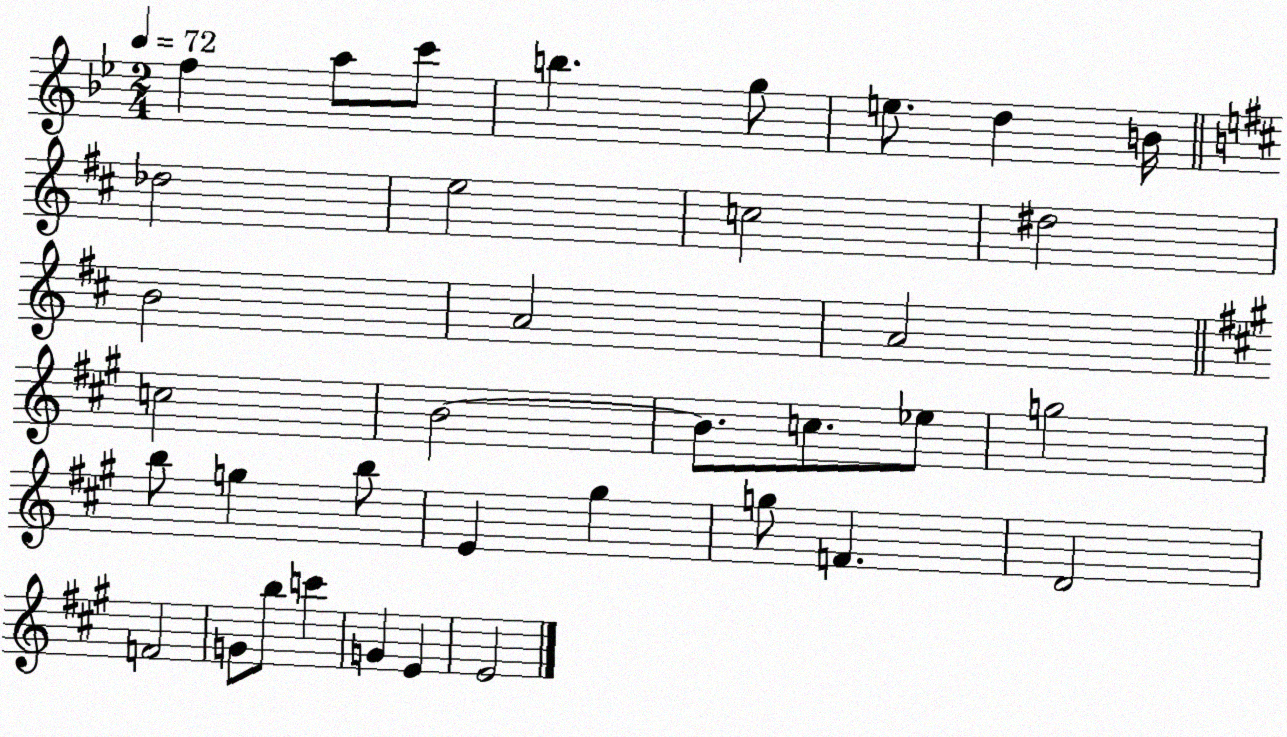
X:1
T:
M:2/4
L:1/8
Q:1/4=72
K:Bb
f2 a c' | =b3 g | =e3/2 d2 =B/2 ||
K:Bm
_d4 | e4 | =c4 | ^d4 |
B4 | A4 | A4 ||
K:A
=c4 | B4- | B3/2 =c3/2 _e | =g4 |
b =g2 b | E2 g2 | =g =F3 | D4 |
=F4 | =G b =c'2 | =G2 E2 | E4 |]